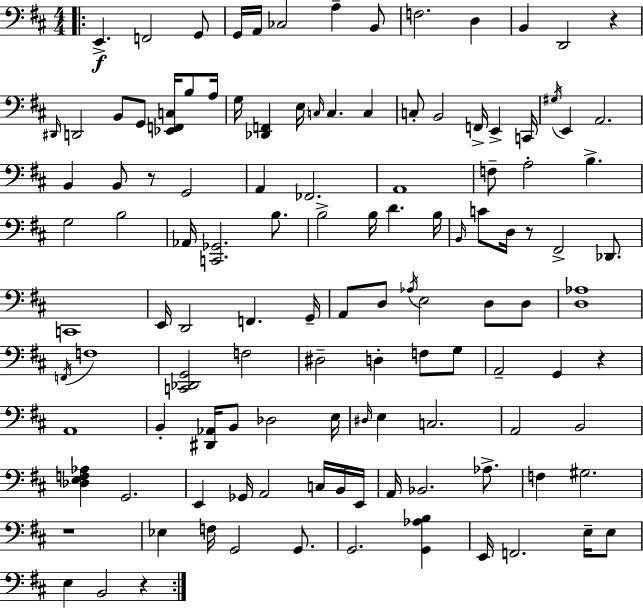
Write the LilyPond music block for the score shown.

{
  \clef bass
  \numericTimeSignature
  \time 4/4
  \key d \major
  \repeat volta 2 { \bar ".|:" e,4.->\f f,2 g,8 | g,16 a,16 ces2 a4-- b,8 | f2. d4 | b,4 d,2 r4 | \break \grace { dis,16 } d,2 b,8 g,8 <ees, f, c>16 b8 a16 | g16 <des, f,>4 e16 \grace { c16 } c4. c4 | c8-. b,2 f,16-> e,4-> c,16 | \acciaccatura { gis16 } e,4 a,2. | \break b,4 b,8 r8 g,2 | a,4 fes,2. | a,1 | f8-- a2-. b4.-> | \break g2 b2 | aes,16 <c, ges,>2. b8. | b2-> b16 d'4. b16 | \grace { b,16 } c'8 d16 r8 fis,2-> des,8. | \break c,1 | e,16 d,2 f,4. g,16-- | a,8 d8 \acciaccatura { aes16 } e2 d8 d8 | <d aes>1 | \break \acciaccatura { f,16 } f1 | <c, des, g,>2 f2 | dis2-- d4-. f8 g8 | a,2-- g,4 r4 | \break a,1 | b,4-. <dis, aes,>16 b,8 des2 e16 | \grace { dis16 } e4 c2. | a,2 b,2 | \break <des e f aes>4 g,2. | e,4 ges,16 a,2 c16 b,16 e,16 | a,16 bes,2. aes8.-> | f4 gis2. | \break r1 | ees4 f16 g,2 g,8. | g,2. <g, aes b>4 | e,16 f,2. e16-- e8 | \break e4 b,2 r4 | }
}